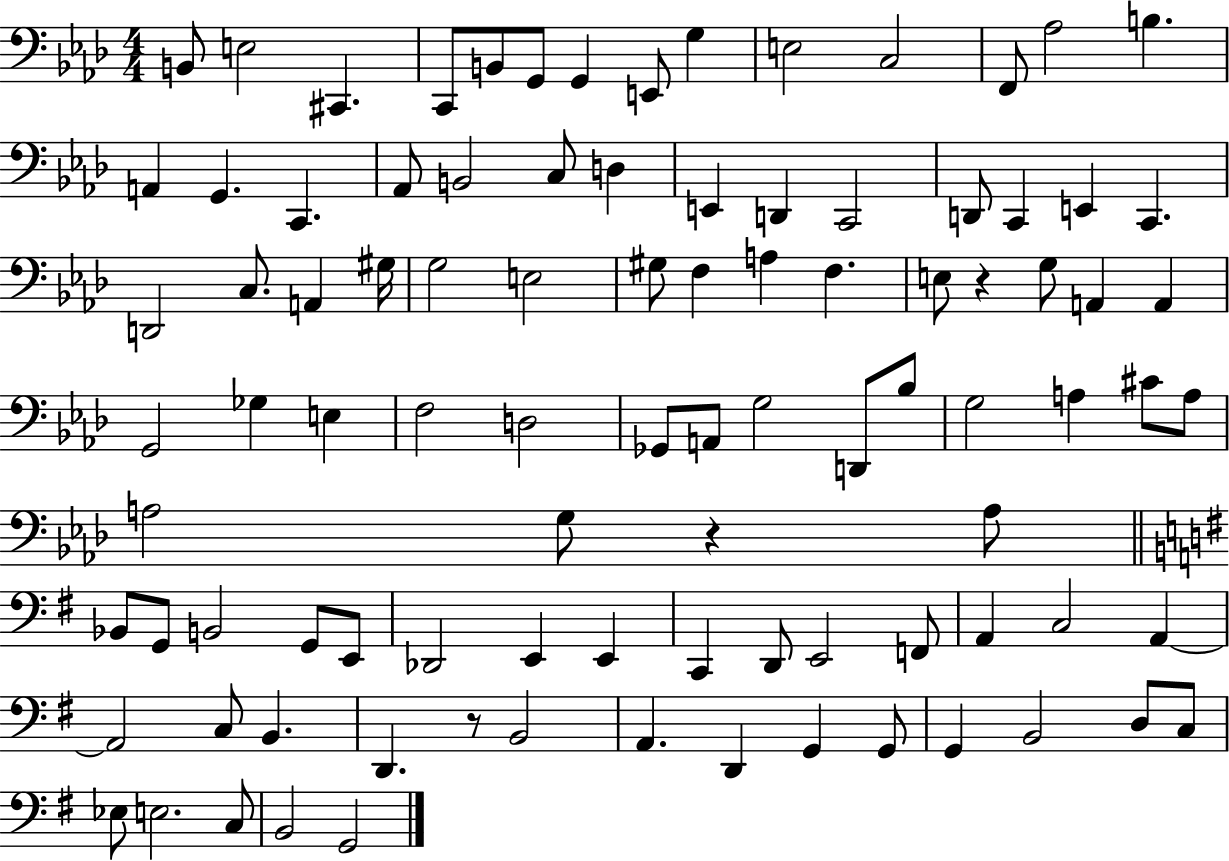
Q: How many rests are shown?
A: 3